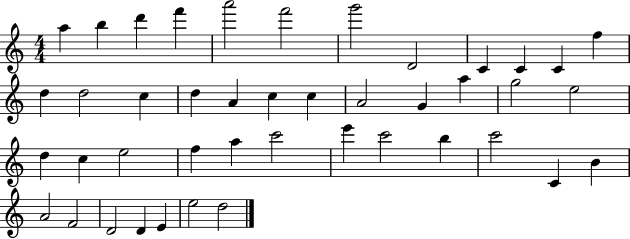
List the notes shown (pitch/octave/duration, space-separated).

A5/q B5/q D6/q F6/q A6/h F6/h G6/h D4/h C4/q C4/q C4/q F5/q D5/q D5/h C5/q D5/q A4/q C5/q C5/q A4/h G4/q A5/q G5/h E5/h D5/q C5/q E5/h F5/q A5/q C6/h E6/q C6/h B5/q C6/h C4/q B4/q A4/h F4/h D4/h D4/q E4/q E5/h D5/h